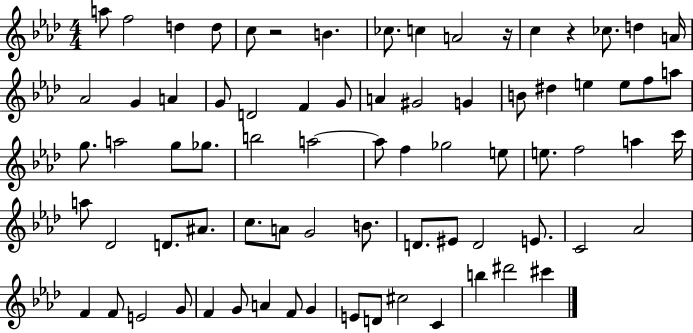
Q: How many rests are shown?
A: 3